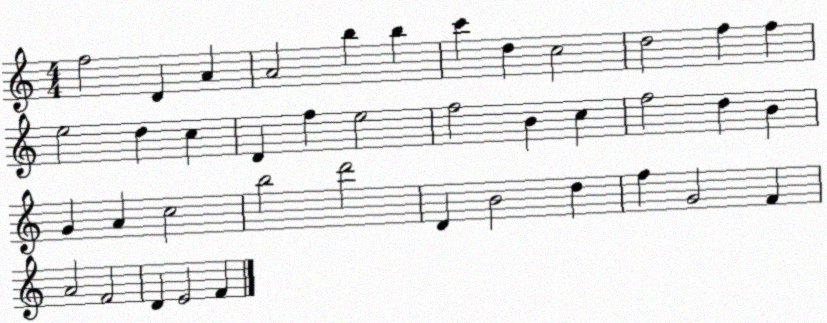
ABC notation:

X:1
T:
M:4/4
L:1/8
K:C
f4 D2 A2 | A4 b2 b2 | c'2 d2 c4 | d4 f2 f2 |
e4 d2 c2 | D2 f2 e4 | f4 B2 c2 | f4 d2 B2 |
G2 A2 c4 | b4 d'4 | D2 B4 d2 | f2 G4 F2 |
A4 F4 | D2 E4 F2 |]